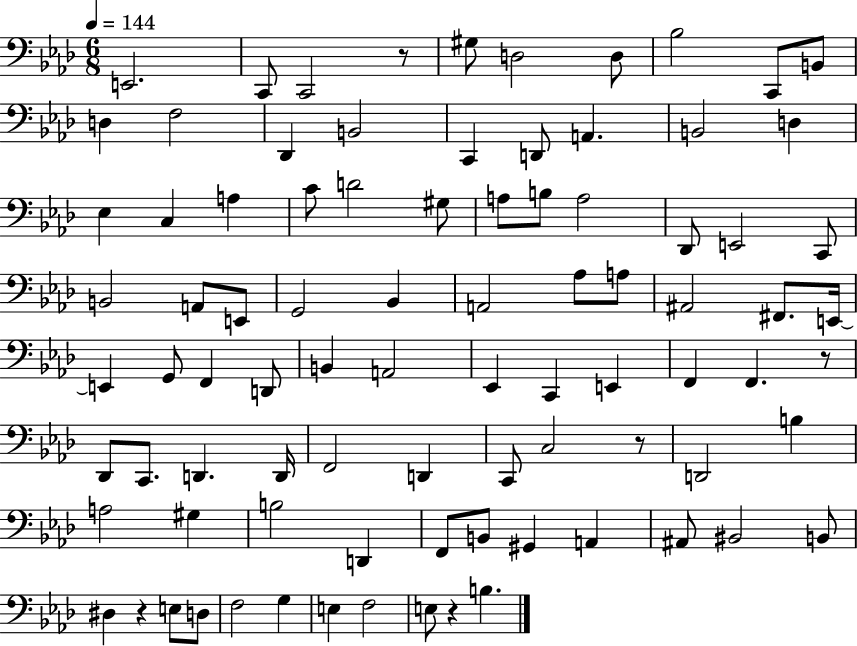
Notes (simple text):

E2/h. C2/e C2/h R/e G#3/e D3/h D3/e Bb3/h C2/e B2/e D3/q F3/h Db2/q B2/h C2/q D2/e A2/q. B2/h D3/q Eb3/q C3/q A3/q C4/e D4/h G#3/e A3/e B3/e A3/h Db2/e E2/h C2/e B2/h A2/e E2/e G2/h Bb2/q A2/h Ab3/e A3/e A#2/h F#2/e. E2/s E2/q G2/e F2/q D2/e B2/q A2/h Eb2/q C2/q E2/q F2/q F2/q. R/e Db2/e C2/e. D2/q. D2/s F2/h D2/q C2/e C3/h R/e D2/h B3/q A3/h G#3/q B3/h D2/q F2/e B2/e G#2/q A2/q A#2/e B#2/h B2/e D#3/q R/q E3/e D3/e F3/h G3/q E3/q F3/h E3/e R/q B3/q.